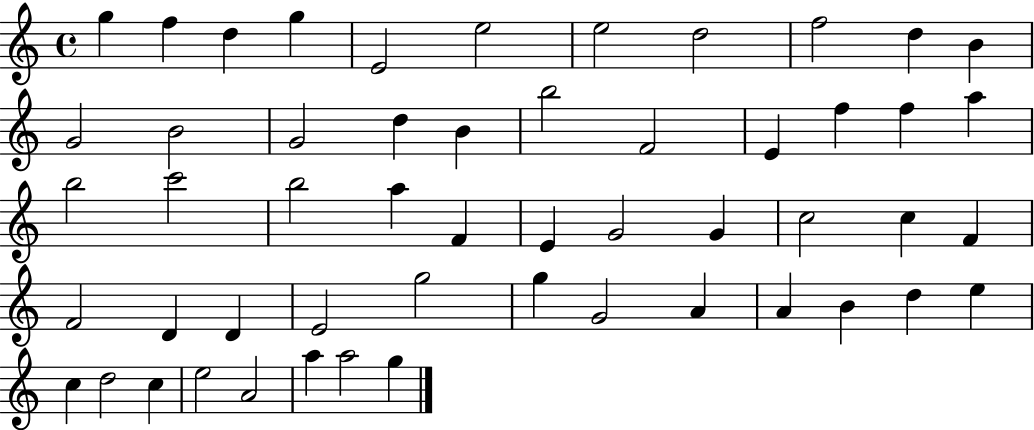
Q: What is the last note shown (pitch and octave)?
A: G5